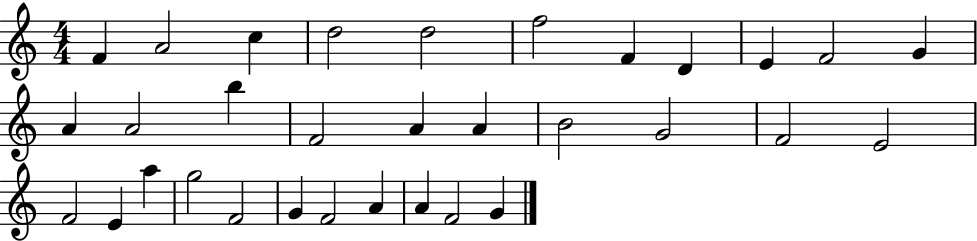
X:1
T:
M:4/4
L:1/8
K:C
F2 A4 c2 | d4 d4 | f4 F2 D2 | E2 F4 G2 |
A2 A4 b2 | F4 A2 A2 | B4 G4 | F4 E4 |
F4 E2 a2 | g4 F4 | G2 F4 A2 | A2 F4 G2 |]